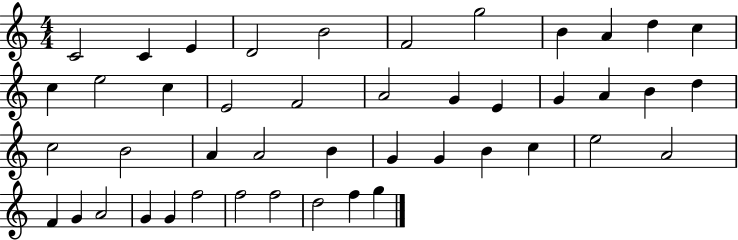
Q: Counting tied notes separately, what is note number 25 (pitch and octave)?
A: B4